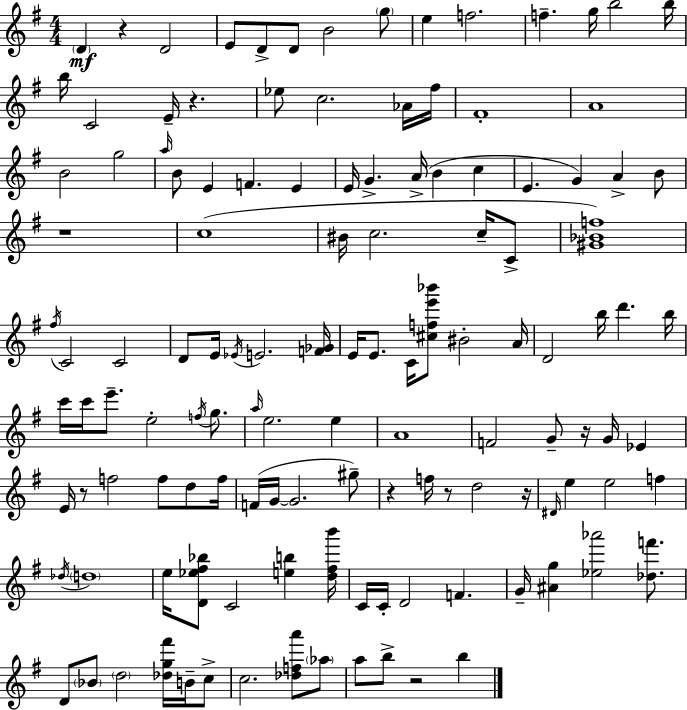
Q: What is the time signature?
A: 4/4